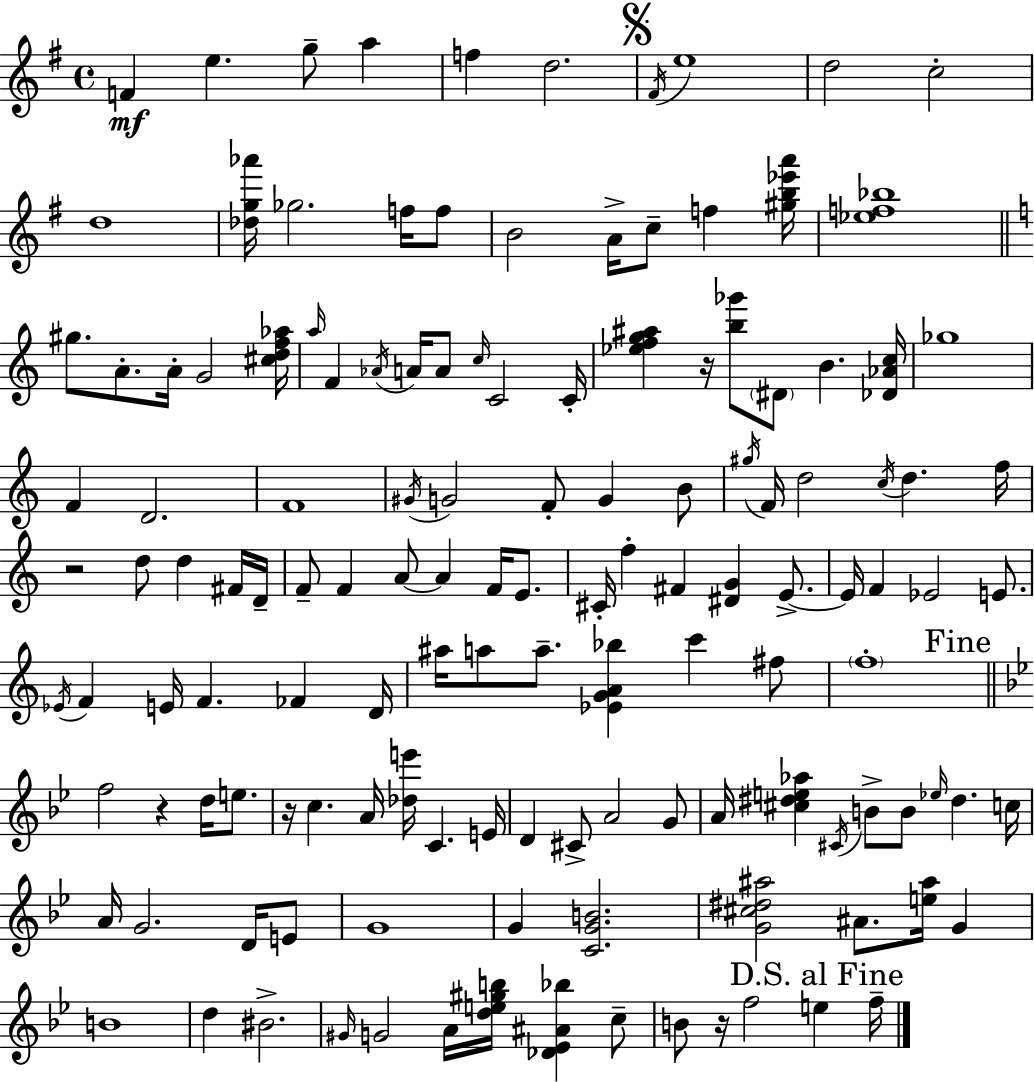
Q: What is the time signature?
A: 4/4